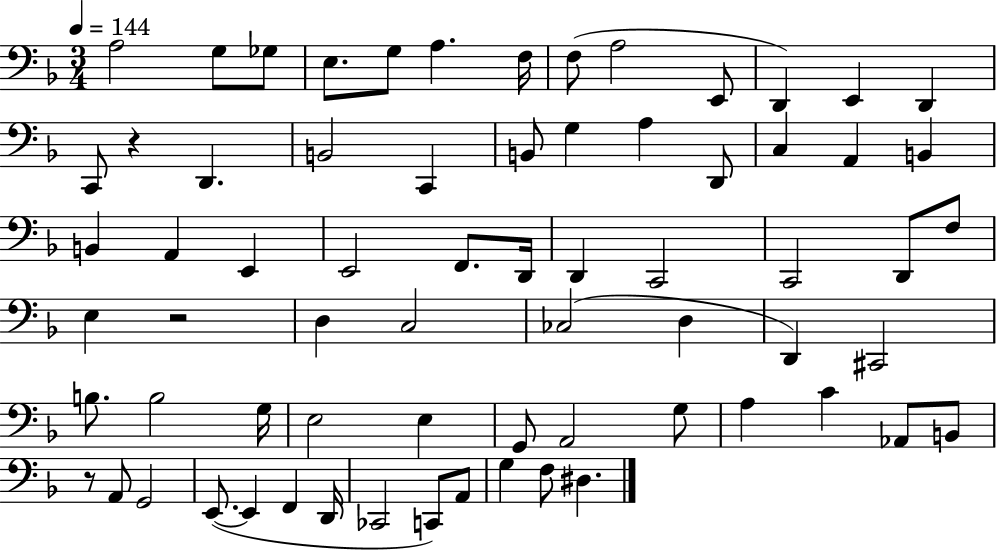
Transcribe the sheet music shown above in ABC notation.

X:1
T:
M:3/4
L:1/8
Q:1/4=144
K:F clef=bass
A,4 G, _G, | E,3/2 G, A,3 F,/2 | (F, A,4 E,, | D,,2) E,,2 D,,2 |
C,, z2 D,,3 | =B,,4 C,,2 | =B,, G,2 A,2 D,, | C,2 A,,2 =B,,2 |
=B,,2 A,,2 E,,2 | E,,4 F,,3/2 D,,/2 | D,,2 C,,4 | C,,4 D,, F, |
E,2 z4 | D,2 C,4 | (_C,4 D,2 | D,,2) ^C,,4 |
=B,3/2 =B,4 G,/2 | E,4 E,2 | G,, A,,4 G, | A,2 C2 _A,, =B,, |
z A,, G,,4 | (E,,3/2- E,,2 F,,2 D,,/2 | _C,,4 =C,,) A,, | G,2 F, ^D,3 |]